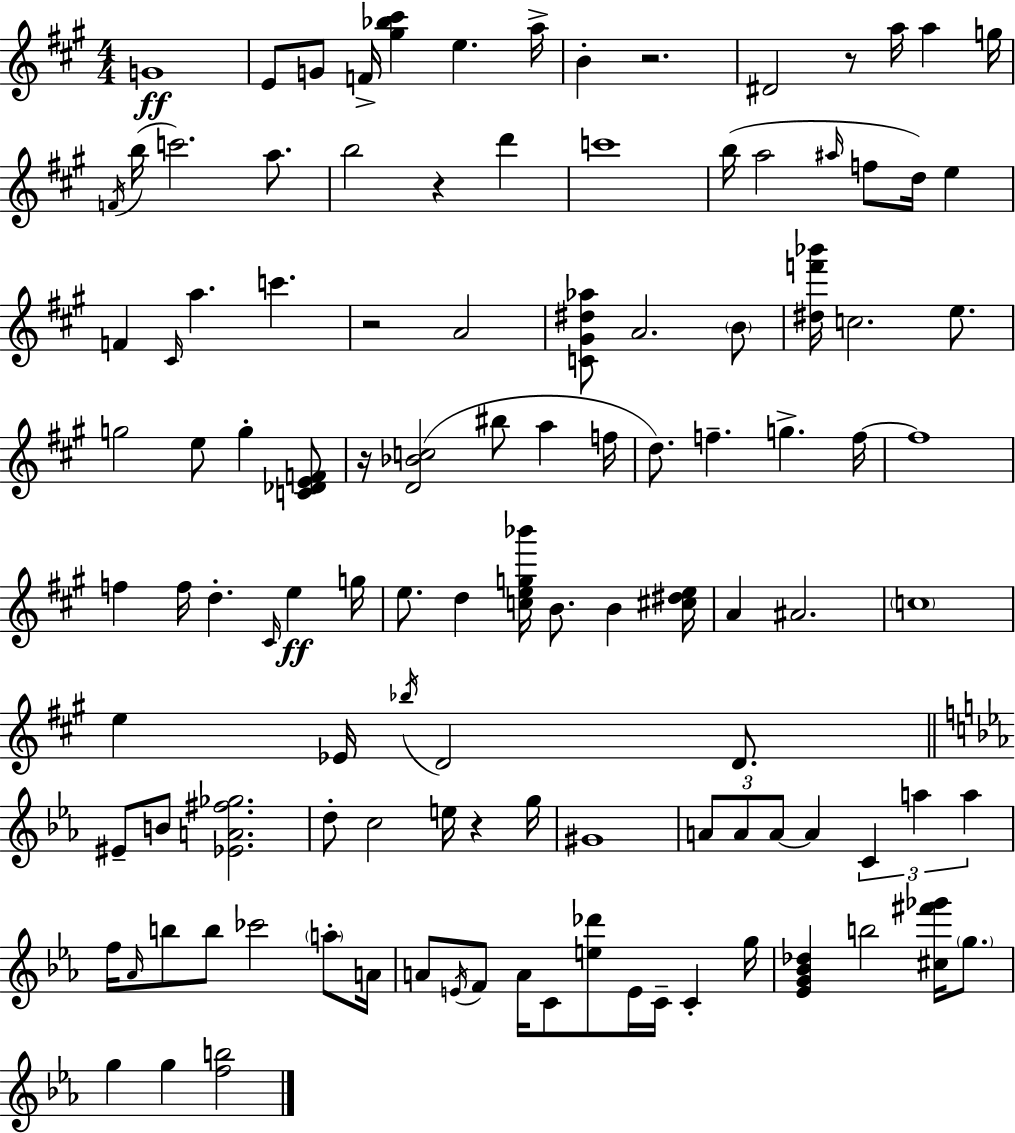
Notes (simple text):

G4/w E4/e G4/e F4/s [G#5,Bb5,C#6]/q E5/q. A5/s B4/q R/h. D#4/h R/e A5/s A5/q G5/s {F4/s} B5/s C6/h. A5/e. B5/h R/q D6/q C6/w B5/s A5/h {A#5/s} F5/e D5/s E5/q F4/q {C#4/s} A5/q. C6/q. R/h A4/h [C4,G#4,D#5,Ab5]/e A4/h. B4/e [D#5,F6,Bb6]/s C5/h. E5/e. G5/h E5/e G5/q [C4,Db4,E4,F4]/e R/s [D4,Bb4,C5]/h B#5/e A5/q F5/s D5/e. F5/q. G5/q. F5/s F5/w F5/q F5/s D5/q. {C#4/s} E5/q G5/s E5/e. D5/q [C5,E5,G5,Bb6]/s B4/e. B4/q [C#5,D#5,E5]/s A4/q A#4/h. C5/w E5/q Eb4/s {Bb5/s} D4/h D4/e. E#4/e B4/e [Eb4,A4,F#5,Gb5]/h. D5/e C5/h E5/s R/q G5/s G#4/w 3(A4/e A4/e A4/e) A4/q 3(C4/q A5/q A5/q) F5/s {Ab4/s} B5/e B5/e Cb6/h A5/e A4/s A4/e {E4/s} F4/e A4/s C4/e [E5,Db6]/e E4/s C4/s C4/q G5/s [Eb4,G4,Bb4,Db5]/q B5/h [C#5,F#6,Gb6]/s G5/e. G5/q G5/q [F5,B5]/h